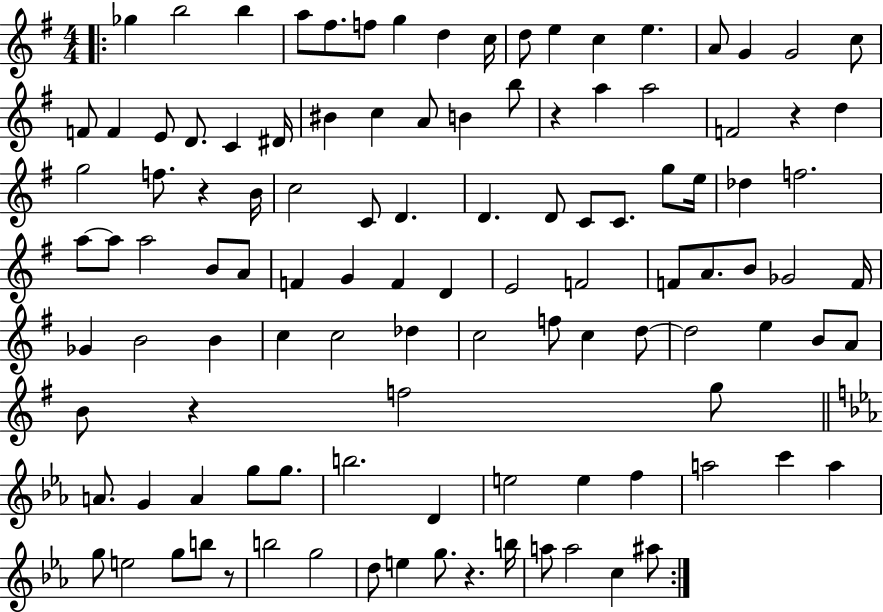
X:1
T:
M:4/4
L:1/8
K:G
|: _g2 b4 b2 | a f3/2 =f g2 d2 c/2 | d e2 c2 e3 | A G2 G4 c |
=F =F2 E D3/2 C2 ^D/2 | ^B2 c2 A =B2 =b | z2 a2 a4 | =F4 z2 d2 |
g4 =f3/2 z2 B/2 | c4 C D3 | D3 D C C3/2 g e/2 | _d2 =f6 |
a- a a4 B A | =F2 G2 =F2 D2 | E4 =F4 | =F A3/2 B _G4 =F/2 |
_G2 B4 B2 | c2 c4 _d2 | c4 =f c2 d- | d4 e2 B A |
B z2 =f4 g ||
K:Eb
=A3/2 G2 =A2 g g3/2 | =b6 D2 | =e4 =e2 f2 | =a4 c'2 =a2 |
g =e4 g =b z | =b4 g4 | d =e2 g3/2 z3 =b/2 | =a =a4 c2 ^a :|